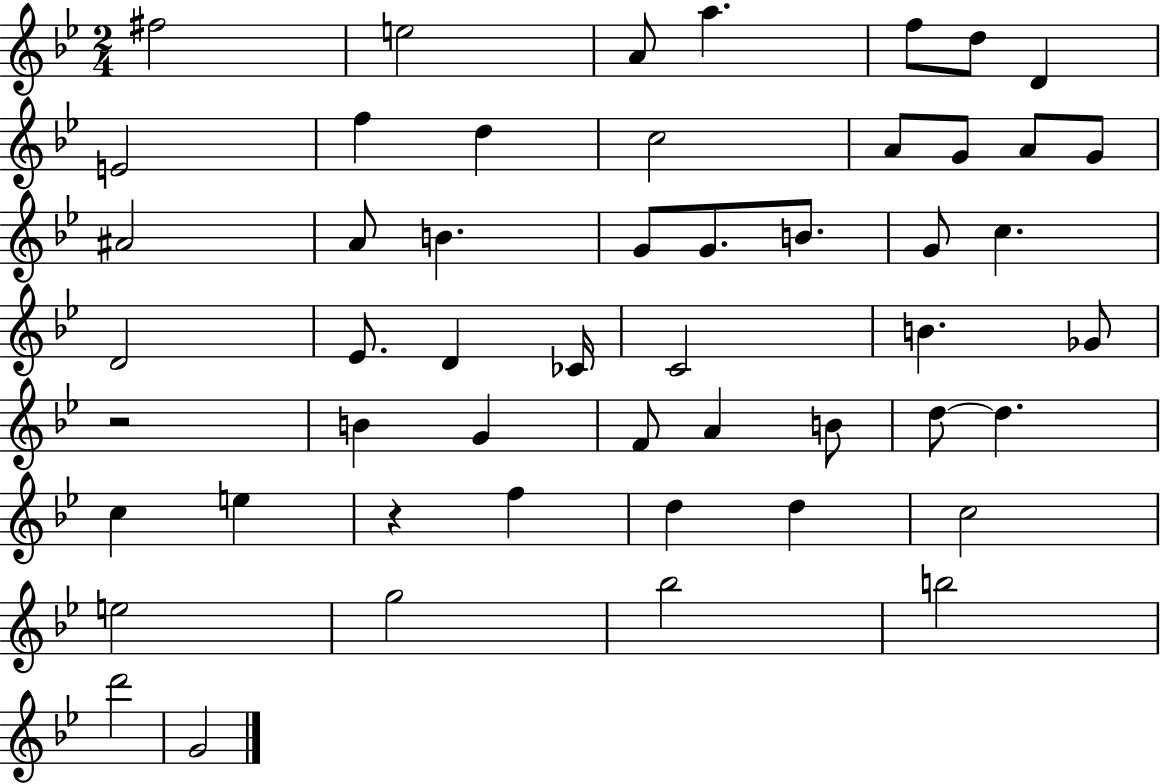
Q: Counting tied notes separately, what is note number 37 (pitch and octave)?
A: D5